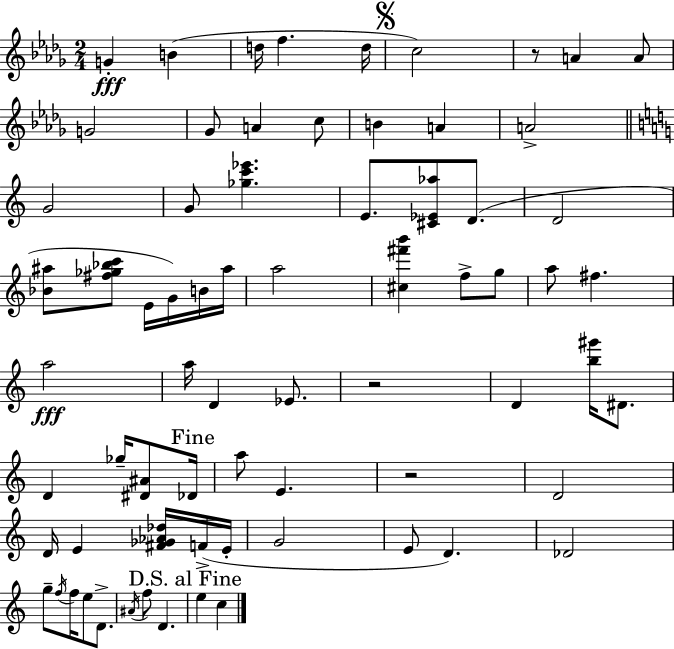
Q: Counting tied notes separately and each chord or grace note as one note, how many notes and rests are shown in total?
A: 70